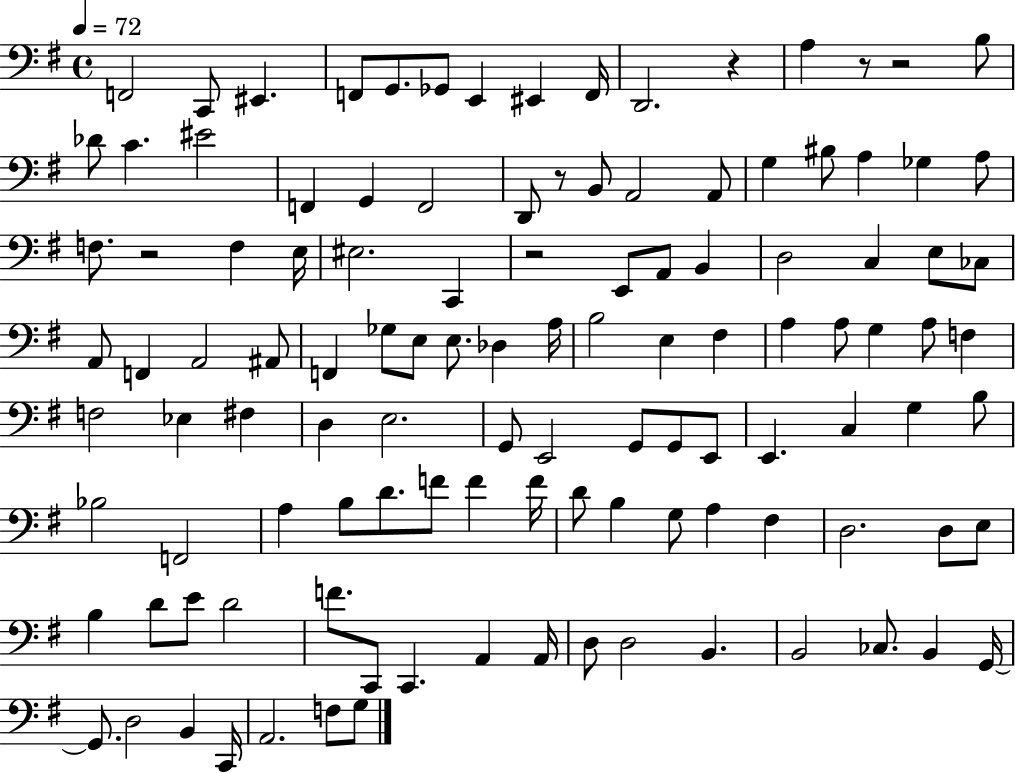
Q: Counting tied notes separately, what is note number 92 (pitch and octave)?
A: F4